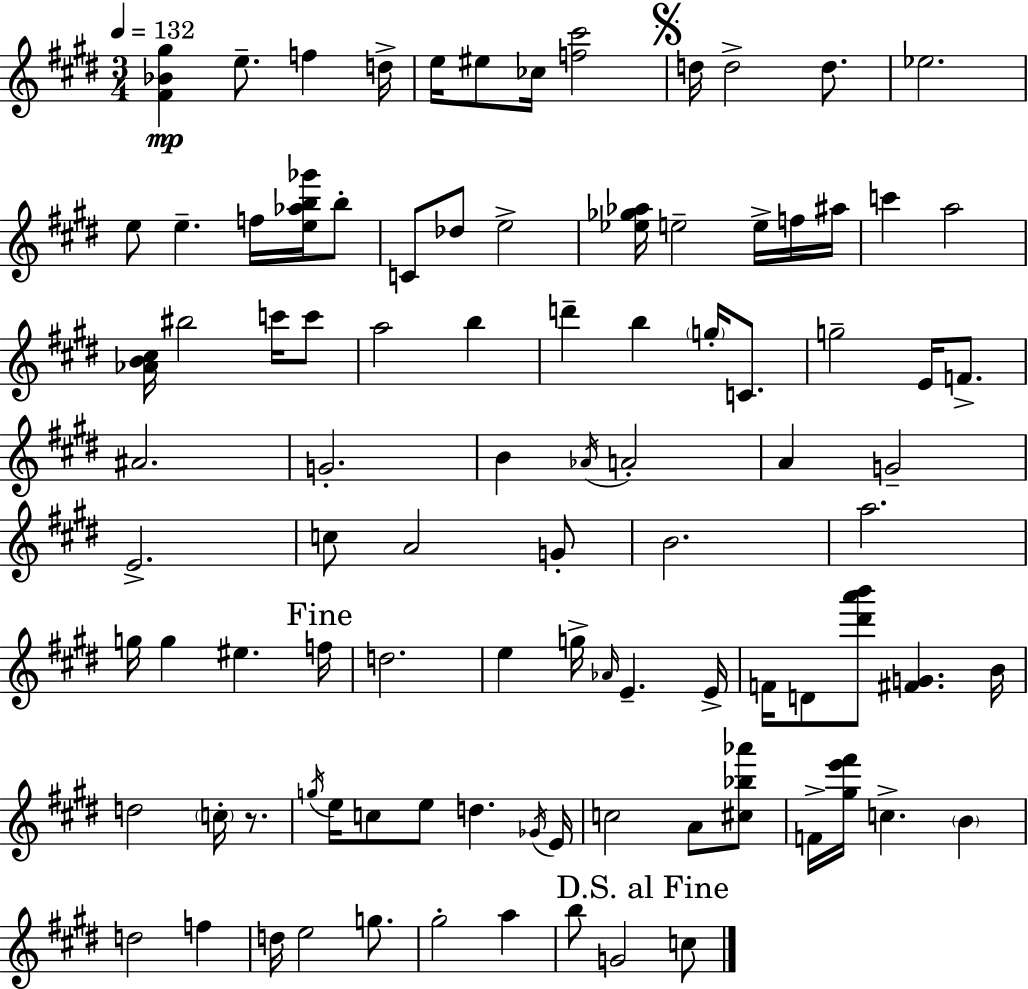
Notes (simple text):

[F#4,Bb4,G#5]/q E5/e. F5/q D5/s E5/s E#5/e Cb5/s [F5,C#6]/h D5/s D5/h D5/e. Eb5/h. E5/e E5/q. F5/s [E5,Ab5,B5,Gb6]/s B5/e C4/e Db5/e E5/h [Eb5,Gb5,Ab5]/s E5/h E5/s F5/s A#5/s C6/q A5/h [Ab4,B4,C#5]/s B#5/h C6/s C6/e A5/h B5/q D6/q B5/q G5/s C4/e. G5/h E4/s F4/e. A#4/h. G4/h. B4/q {Ab4/s} A4/h A4/q G4/h E4/h. C5/e A4/h G4/e B4/h. A5/h. G5/s G5/q E#5/q. F5/s D5/h. E5/q G5/s {Ab4/s} E4/q. E4/s F4/s D4/e [D#6,A6,B6]/e [F#4,G4]/q. B4/s D5/h C5/s R/e. {G5/s} E5/s C5/e E5/e D5/q. {Gb4/s} E4/s C5/h A4/e [C#5,Bb5,Ab6]/e F4/s [G#5,E6,F#6]/s C5/q. B4/q D5/h F5/q D5/s E5/h G5/e. G#5/h A5/q B5/e G4/h C5/e